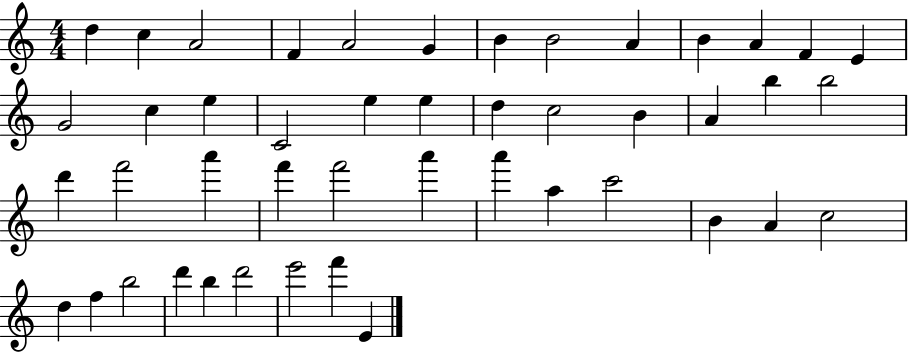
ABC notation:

X:1
T:
M:4/4
L:1/8
K:C
d2 c2 A4 | F2 A4 G2 | B2 B4 A2 | B2 A2 F2 E2 |
G4 c2 e2 | C4 e2 e2 | d2 c4 B2 | A2 b2 b4 |
d'2 f'4 a'2 | f'2 f'4 a'2 | a'2 a2 c'4 | B2 A2 c4 |
d2 f2 b4 | d'2 b2 d'4 | e'4 f'2 E2 |]